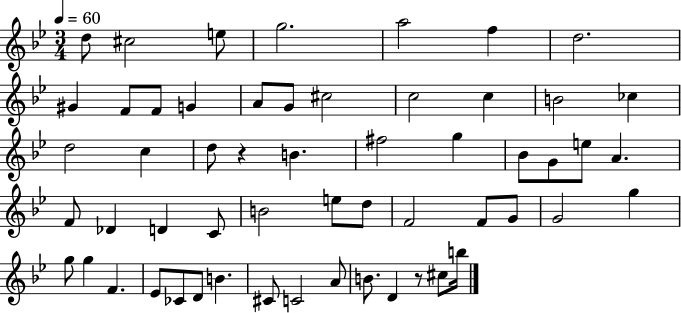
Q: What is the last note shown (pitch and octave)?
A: B5